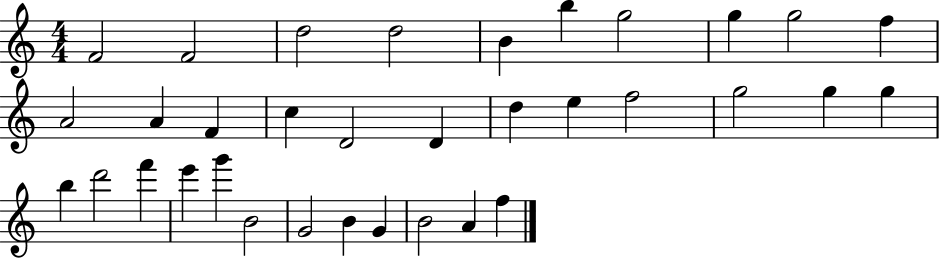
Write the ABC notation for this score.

X:1
T:
M:4/4
L:1/8
K:C
F4 F4 | d4 d4 | B2 b2 g4 | g2 g4 f2 |
A4 A2 F2 | c2 D4 D2 | d2 e2 f4 | g4 g2 g2 |
b2 d'4 f'2 | e'2 g'2 B4 | G4 B2 G2 | B4 A2 f2 |]